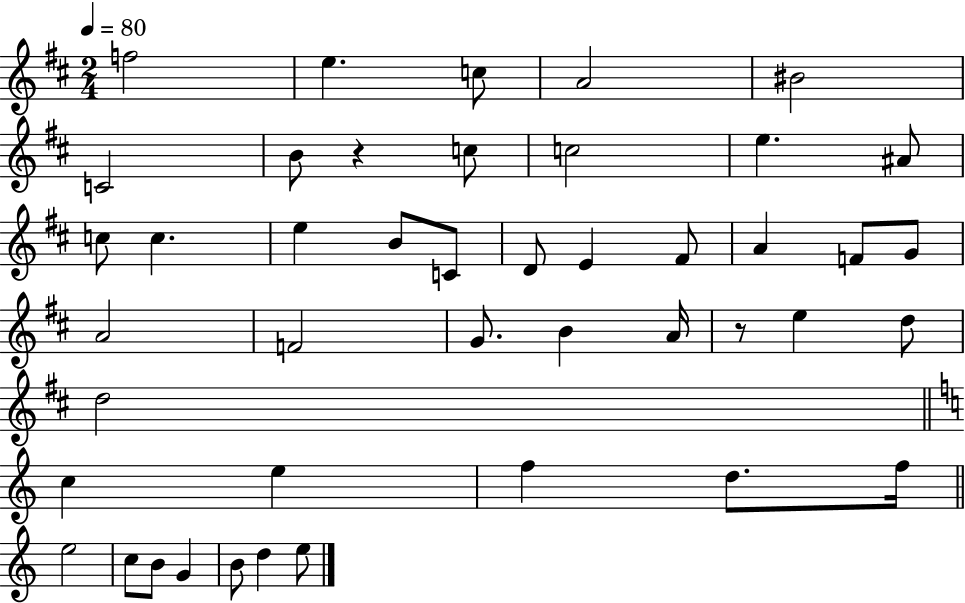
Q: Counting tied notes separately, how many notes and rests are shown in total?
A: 44